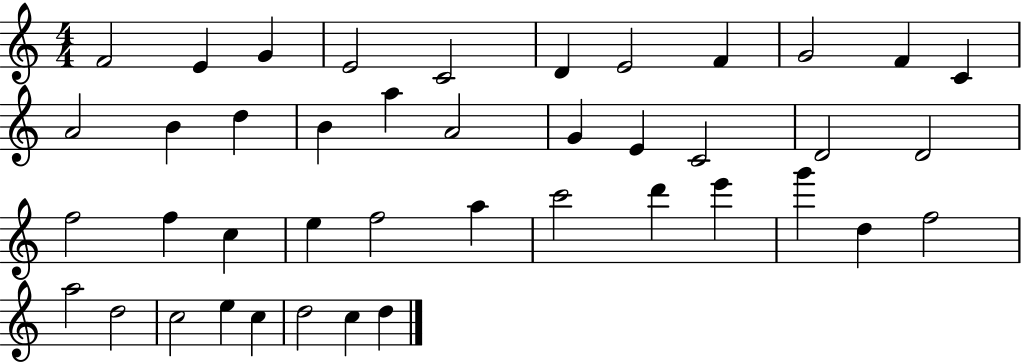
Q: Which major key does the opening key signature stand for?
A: C major